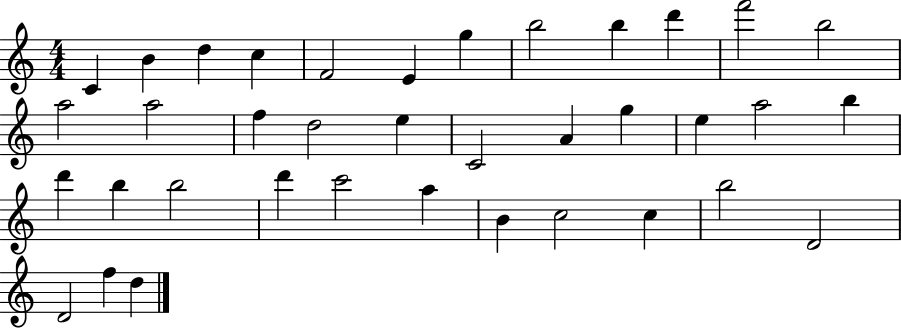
X:1
T:
M:4/4
L:1/8
K:C
C2 B2 d2 c2 | F4 E2 g2 | b4 b2 d'2 | f'4 b4 |
a4 a4 | f2 d4 e2 | C4 A2 g2 | e2 a4 b2 |
d'2 b2 b4 | d'2 c'4 a2 | B2 c4 c2 | b4 D4 |
D4 f2 d2 |]